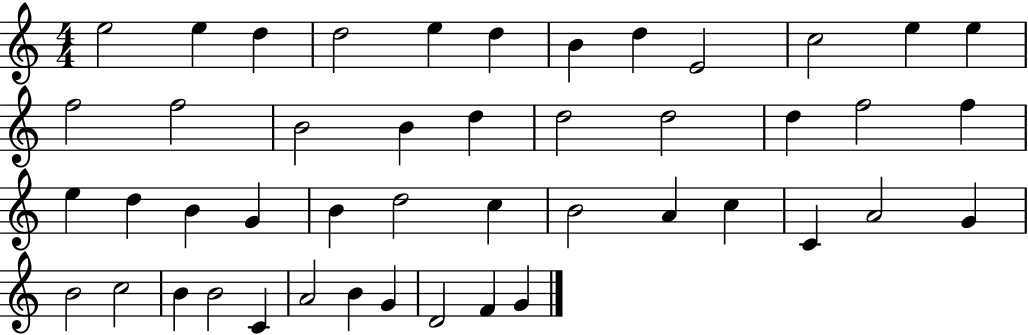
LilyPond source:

{
  \clef treble
  \numericTimeSignature
  \time 4/4
  \key c \major
  e''2 e''4 d''4 | d''2 e''4 d''4 | b'4 d''4 e'2 | c''2 e''4 e''4 | \break f''2 f''2 | b'2 b'4 d''4 | d''2 d''2 | d''4 f''2 f''4 | \break e''4 d''4 b'4 g'4 | b'4 d''2 c''4 | b'2 a'4 c''4 | c'4 a'2 g'4 | \break b'2 c''2 | b'4 b'2 c'4 | a'2 b'4 g'4 | d'2 f'4 g'4 | \break \bar "|."
}